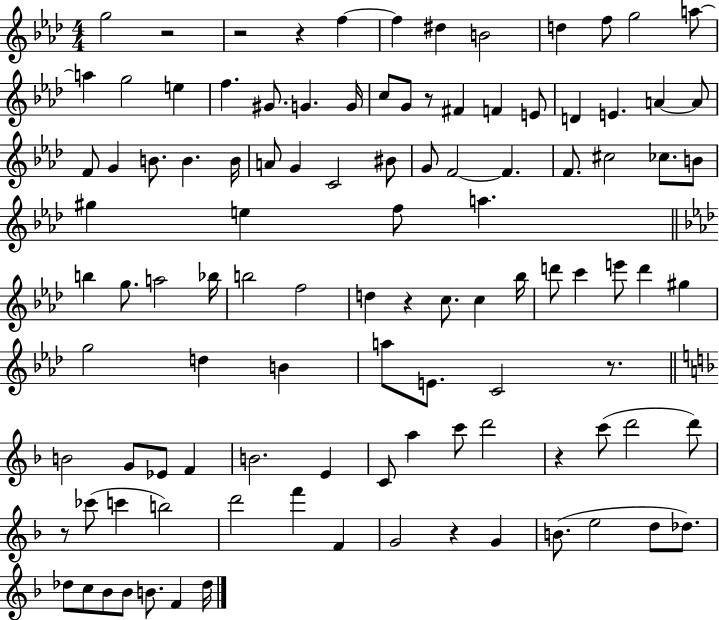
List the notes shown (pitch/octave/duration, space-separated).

G5/h R/h R/h R/q F5/q F5/q D#5/q B4/h D5/q F5/e G5/h A5/e A5/q G5/h E5/q F5/q. G#4/e. G4/q. G4/s C5/e G4/e R/e F#4/q F4/q E4/e D4/q E4/q. A4/q A4/e F4/e G4/q B4/e. B4/q. B4/s A4/e G4/q C4/h B#4/e G4/e F4/h F4/q. F4/e. C#5/h Cb5/e. B4/e G#5/q E5/q F5/e A5/q. B5/q G5/e. A5/h Bb5/s B5/h F5/h D5/q R/q C5/e. C5/q Bb5/s D6/e C6/q E6/e D6/q G#5/q G5/h D5/q B4/q A5/e E4/e. C4/h R/e. B4/h G4/e Eb4/e F4/q B4/h. E4/q C4/e A5/q C6/e D6/h R/q C6/e D6/h D6/e R/e Cb6/e C6/q B5/h D6/h F6/q F4/q G4/h R/q G4/q B4/e. E5/h D5/e Db5/e. Db5/e C5/e Bb4/e Bb4/e B4/e. F4/q Db5/s